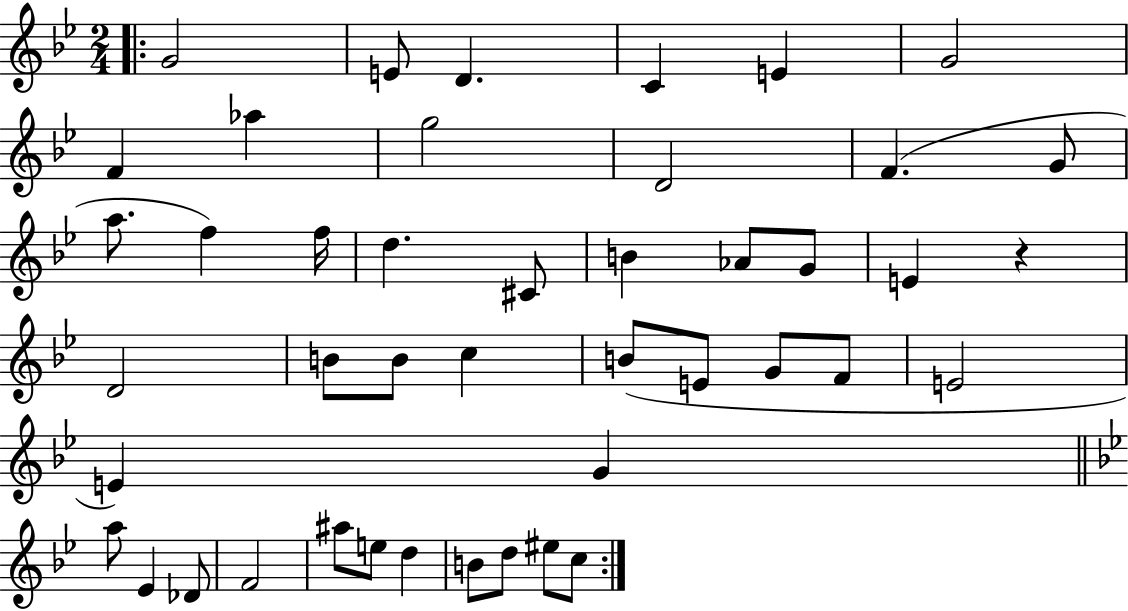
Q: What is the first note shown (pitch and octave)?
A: G4